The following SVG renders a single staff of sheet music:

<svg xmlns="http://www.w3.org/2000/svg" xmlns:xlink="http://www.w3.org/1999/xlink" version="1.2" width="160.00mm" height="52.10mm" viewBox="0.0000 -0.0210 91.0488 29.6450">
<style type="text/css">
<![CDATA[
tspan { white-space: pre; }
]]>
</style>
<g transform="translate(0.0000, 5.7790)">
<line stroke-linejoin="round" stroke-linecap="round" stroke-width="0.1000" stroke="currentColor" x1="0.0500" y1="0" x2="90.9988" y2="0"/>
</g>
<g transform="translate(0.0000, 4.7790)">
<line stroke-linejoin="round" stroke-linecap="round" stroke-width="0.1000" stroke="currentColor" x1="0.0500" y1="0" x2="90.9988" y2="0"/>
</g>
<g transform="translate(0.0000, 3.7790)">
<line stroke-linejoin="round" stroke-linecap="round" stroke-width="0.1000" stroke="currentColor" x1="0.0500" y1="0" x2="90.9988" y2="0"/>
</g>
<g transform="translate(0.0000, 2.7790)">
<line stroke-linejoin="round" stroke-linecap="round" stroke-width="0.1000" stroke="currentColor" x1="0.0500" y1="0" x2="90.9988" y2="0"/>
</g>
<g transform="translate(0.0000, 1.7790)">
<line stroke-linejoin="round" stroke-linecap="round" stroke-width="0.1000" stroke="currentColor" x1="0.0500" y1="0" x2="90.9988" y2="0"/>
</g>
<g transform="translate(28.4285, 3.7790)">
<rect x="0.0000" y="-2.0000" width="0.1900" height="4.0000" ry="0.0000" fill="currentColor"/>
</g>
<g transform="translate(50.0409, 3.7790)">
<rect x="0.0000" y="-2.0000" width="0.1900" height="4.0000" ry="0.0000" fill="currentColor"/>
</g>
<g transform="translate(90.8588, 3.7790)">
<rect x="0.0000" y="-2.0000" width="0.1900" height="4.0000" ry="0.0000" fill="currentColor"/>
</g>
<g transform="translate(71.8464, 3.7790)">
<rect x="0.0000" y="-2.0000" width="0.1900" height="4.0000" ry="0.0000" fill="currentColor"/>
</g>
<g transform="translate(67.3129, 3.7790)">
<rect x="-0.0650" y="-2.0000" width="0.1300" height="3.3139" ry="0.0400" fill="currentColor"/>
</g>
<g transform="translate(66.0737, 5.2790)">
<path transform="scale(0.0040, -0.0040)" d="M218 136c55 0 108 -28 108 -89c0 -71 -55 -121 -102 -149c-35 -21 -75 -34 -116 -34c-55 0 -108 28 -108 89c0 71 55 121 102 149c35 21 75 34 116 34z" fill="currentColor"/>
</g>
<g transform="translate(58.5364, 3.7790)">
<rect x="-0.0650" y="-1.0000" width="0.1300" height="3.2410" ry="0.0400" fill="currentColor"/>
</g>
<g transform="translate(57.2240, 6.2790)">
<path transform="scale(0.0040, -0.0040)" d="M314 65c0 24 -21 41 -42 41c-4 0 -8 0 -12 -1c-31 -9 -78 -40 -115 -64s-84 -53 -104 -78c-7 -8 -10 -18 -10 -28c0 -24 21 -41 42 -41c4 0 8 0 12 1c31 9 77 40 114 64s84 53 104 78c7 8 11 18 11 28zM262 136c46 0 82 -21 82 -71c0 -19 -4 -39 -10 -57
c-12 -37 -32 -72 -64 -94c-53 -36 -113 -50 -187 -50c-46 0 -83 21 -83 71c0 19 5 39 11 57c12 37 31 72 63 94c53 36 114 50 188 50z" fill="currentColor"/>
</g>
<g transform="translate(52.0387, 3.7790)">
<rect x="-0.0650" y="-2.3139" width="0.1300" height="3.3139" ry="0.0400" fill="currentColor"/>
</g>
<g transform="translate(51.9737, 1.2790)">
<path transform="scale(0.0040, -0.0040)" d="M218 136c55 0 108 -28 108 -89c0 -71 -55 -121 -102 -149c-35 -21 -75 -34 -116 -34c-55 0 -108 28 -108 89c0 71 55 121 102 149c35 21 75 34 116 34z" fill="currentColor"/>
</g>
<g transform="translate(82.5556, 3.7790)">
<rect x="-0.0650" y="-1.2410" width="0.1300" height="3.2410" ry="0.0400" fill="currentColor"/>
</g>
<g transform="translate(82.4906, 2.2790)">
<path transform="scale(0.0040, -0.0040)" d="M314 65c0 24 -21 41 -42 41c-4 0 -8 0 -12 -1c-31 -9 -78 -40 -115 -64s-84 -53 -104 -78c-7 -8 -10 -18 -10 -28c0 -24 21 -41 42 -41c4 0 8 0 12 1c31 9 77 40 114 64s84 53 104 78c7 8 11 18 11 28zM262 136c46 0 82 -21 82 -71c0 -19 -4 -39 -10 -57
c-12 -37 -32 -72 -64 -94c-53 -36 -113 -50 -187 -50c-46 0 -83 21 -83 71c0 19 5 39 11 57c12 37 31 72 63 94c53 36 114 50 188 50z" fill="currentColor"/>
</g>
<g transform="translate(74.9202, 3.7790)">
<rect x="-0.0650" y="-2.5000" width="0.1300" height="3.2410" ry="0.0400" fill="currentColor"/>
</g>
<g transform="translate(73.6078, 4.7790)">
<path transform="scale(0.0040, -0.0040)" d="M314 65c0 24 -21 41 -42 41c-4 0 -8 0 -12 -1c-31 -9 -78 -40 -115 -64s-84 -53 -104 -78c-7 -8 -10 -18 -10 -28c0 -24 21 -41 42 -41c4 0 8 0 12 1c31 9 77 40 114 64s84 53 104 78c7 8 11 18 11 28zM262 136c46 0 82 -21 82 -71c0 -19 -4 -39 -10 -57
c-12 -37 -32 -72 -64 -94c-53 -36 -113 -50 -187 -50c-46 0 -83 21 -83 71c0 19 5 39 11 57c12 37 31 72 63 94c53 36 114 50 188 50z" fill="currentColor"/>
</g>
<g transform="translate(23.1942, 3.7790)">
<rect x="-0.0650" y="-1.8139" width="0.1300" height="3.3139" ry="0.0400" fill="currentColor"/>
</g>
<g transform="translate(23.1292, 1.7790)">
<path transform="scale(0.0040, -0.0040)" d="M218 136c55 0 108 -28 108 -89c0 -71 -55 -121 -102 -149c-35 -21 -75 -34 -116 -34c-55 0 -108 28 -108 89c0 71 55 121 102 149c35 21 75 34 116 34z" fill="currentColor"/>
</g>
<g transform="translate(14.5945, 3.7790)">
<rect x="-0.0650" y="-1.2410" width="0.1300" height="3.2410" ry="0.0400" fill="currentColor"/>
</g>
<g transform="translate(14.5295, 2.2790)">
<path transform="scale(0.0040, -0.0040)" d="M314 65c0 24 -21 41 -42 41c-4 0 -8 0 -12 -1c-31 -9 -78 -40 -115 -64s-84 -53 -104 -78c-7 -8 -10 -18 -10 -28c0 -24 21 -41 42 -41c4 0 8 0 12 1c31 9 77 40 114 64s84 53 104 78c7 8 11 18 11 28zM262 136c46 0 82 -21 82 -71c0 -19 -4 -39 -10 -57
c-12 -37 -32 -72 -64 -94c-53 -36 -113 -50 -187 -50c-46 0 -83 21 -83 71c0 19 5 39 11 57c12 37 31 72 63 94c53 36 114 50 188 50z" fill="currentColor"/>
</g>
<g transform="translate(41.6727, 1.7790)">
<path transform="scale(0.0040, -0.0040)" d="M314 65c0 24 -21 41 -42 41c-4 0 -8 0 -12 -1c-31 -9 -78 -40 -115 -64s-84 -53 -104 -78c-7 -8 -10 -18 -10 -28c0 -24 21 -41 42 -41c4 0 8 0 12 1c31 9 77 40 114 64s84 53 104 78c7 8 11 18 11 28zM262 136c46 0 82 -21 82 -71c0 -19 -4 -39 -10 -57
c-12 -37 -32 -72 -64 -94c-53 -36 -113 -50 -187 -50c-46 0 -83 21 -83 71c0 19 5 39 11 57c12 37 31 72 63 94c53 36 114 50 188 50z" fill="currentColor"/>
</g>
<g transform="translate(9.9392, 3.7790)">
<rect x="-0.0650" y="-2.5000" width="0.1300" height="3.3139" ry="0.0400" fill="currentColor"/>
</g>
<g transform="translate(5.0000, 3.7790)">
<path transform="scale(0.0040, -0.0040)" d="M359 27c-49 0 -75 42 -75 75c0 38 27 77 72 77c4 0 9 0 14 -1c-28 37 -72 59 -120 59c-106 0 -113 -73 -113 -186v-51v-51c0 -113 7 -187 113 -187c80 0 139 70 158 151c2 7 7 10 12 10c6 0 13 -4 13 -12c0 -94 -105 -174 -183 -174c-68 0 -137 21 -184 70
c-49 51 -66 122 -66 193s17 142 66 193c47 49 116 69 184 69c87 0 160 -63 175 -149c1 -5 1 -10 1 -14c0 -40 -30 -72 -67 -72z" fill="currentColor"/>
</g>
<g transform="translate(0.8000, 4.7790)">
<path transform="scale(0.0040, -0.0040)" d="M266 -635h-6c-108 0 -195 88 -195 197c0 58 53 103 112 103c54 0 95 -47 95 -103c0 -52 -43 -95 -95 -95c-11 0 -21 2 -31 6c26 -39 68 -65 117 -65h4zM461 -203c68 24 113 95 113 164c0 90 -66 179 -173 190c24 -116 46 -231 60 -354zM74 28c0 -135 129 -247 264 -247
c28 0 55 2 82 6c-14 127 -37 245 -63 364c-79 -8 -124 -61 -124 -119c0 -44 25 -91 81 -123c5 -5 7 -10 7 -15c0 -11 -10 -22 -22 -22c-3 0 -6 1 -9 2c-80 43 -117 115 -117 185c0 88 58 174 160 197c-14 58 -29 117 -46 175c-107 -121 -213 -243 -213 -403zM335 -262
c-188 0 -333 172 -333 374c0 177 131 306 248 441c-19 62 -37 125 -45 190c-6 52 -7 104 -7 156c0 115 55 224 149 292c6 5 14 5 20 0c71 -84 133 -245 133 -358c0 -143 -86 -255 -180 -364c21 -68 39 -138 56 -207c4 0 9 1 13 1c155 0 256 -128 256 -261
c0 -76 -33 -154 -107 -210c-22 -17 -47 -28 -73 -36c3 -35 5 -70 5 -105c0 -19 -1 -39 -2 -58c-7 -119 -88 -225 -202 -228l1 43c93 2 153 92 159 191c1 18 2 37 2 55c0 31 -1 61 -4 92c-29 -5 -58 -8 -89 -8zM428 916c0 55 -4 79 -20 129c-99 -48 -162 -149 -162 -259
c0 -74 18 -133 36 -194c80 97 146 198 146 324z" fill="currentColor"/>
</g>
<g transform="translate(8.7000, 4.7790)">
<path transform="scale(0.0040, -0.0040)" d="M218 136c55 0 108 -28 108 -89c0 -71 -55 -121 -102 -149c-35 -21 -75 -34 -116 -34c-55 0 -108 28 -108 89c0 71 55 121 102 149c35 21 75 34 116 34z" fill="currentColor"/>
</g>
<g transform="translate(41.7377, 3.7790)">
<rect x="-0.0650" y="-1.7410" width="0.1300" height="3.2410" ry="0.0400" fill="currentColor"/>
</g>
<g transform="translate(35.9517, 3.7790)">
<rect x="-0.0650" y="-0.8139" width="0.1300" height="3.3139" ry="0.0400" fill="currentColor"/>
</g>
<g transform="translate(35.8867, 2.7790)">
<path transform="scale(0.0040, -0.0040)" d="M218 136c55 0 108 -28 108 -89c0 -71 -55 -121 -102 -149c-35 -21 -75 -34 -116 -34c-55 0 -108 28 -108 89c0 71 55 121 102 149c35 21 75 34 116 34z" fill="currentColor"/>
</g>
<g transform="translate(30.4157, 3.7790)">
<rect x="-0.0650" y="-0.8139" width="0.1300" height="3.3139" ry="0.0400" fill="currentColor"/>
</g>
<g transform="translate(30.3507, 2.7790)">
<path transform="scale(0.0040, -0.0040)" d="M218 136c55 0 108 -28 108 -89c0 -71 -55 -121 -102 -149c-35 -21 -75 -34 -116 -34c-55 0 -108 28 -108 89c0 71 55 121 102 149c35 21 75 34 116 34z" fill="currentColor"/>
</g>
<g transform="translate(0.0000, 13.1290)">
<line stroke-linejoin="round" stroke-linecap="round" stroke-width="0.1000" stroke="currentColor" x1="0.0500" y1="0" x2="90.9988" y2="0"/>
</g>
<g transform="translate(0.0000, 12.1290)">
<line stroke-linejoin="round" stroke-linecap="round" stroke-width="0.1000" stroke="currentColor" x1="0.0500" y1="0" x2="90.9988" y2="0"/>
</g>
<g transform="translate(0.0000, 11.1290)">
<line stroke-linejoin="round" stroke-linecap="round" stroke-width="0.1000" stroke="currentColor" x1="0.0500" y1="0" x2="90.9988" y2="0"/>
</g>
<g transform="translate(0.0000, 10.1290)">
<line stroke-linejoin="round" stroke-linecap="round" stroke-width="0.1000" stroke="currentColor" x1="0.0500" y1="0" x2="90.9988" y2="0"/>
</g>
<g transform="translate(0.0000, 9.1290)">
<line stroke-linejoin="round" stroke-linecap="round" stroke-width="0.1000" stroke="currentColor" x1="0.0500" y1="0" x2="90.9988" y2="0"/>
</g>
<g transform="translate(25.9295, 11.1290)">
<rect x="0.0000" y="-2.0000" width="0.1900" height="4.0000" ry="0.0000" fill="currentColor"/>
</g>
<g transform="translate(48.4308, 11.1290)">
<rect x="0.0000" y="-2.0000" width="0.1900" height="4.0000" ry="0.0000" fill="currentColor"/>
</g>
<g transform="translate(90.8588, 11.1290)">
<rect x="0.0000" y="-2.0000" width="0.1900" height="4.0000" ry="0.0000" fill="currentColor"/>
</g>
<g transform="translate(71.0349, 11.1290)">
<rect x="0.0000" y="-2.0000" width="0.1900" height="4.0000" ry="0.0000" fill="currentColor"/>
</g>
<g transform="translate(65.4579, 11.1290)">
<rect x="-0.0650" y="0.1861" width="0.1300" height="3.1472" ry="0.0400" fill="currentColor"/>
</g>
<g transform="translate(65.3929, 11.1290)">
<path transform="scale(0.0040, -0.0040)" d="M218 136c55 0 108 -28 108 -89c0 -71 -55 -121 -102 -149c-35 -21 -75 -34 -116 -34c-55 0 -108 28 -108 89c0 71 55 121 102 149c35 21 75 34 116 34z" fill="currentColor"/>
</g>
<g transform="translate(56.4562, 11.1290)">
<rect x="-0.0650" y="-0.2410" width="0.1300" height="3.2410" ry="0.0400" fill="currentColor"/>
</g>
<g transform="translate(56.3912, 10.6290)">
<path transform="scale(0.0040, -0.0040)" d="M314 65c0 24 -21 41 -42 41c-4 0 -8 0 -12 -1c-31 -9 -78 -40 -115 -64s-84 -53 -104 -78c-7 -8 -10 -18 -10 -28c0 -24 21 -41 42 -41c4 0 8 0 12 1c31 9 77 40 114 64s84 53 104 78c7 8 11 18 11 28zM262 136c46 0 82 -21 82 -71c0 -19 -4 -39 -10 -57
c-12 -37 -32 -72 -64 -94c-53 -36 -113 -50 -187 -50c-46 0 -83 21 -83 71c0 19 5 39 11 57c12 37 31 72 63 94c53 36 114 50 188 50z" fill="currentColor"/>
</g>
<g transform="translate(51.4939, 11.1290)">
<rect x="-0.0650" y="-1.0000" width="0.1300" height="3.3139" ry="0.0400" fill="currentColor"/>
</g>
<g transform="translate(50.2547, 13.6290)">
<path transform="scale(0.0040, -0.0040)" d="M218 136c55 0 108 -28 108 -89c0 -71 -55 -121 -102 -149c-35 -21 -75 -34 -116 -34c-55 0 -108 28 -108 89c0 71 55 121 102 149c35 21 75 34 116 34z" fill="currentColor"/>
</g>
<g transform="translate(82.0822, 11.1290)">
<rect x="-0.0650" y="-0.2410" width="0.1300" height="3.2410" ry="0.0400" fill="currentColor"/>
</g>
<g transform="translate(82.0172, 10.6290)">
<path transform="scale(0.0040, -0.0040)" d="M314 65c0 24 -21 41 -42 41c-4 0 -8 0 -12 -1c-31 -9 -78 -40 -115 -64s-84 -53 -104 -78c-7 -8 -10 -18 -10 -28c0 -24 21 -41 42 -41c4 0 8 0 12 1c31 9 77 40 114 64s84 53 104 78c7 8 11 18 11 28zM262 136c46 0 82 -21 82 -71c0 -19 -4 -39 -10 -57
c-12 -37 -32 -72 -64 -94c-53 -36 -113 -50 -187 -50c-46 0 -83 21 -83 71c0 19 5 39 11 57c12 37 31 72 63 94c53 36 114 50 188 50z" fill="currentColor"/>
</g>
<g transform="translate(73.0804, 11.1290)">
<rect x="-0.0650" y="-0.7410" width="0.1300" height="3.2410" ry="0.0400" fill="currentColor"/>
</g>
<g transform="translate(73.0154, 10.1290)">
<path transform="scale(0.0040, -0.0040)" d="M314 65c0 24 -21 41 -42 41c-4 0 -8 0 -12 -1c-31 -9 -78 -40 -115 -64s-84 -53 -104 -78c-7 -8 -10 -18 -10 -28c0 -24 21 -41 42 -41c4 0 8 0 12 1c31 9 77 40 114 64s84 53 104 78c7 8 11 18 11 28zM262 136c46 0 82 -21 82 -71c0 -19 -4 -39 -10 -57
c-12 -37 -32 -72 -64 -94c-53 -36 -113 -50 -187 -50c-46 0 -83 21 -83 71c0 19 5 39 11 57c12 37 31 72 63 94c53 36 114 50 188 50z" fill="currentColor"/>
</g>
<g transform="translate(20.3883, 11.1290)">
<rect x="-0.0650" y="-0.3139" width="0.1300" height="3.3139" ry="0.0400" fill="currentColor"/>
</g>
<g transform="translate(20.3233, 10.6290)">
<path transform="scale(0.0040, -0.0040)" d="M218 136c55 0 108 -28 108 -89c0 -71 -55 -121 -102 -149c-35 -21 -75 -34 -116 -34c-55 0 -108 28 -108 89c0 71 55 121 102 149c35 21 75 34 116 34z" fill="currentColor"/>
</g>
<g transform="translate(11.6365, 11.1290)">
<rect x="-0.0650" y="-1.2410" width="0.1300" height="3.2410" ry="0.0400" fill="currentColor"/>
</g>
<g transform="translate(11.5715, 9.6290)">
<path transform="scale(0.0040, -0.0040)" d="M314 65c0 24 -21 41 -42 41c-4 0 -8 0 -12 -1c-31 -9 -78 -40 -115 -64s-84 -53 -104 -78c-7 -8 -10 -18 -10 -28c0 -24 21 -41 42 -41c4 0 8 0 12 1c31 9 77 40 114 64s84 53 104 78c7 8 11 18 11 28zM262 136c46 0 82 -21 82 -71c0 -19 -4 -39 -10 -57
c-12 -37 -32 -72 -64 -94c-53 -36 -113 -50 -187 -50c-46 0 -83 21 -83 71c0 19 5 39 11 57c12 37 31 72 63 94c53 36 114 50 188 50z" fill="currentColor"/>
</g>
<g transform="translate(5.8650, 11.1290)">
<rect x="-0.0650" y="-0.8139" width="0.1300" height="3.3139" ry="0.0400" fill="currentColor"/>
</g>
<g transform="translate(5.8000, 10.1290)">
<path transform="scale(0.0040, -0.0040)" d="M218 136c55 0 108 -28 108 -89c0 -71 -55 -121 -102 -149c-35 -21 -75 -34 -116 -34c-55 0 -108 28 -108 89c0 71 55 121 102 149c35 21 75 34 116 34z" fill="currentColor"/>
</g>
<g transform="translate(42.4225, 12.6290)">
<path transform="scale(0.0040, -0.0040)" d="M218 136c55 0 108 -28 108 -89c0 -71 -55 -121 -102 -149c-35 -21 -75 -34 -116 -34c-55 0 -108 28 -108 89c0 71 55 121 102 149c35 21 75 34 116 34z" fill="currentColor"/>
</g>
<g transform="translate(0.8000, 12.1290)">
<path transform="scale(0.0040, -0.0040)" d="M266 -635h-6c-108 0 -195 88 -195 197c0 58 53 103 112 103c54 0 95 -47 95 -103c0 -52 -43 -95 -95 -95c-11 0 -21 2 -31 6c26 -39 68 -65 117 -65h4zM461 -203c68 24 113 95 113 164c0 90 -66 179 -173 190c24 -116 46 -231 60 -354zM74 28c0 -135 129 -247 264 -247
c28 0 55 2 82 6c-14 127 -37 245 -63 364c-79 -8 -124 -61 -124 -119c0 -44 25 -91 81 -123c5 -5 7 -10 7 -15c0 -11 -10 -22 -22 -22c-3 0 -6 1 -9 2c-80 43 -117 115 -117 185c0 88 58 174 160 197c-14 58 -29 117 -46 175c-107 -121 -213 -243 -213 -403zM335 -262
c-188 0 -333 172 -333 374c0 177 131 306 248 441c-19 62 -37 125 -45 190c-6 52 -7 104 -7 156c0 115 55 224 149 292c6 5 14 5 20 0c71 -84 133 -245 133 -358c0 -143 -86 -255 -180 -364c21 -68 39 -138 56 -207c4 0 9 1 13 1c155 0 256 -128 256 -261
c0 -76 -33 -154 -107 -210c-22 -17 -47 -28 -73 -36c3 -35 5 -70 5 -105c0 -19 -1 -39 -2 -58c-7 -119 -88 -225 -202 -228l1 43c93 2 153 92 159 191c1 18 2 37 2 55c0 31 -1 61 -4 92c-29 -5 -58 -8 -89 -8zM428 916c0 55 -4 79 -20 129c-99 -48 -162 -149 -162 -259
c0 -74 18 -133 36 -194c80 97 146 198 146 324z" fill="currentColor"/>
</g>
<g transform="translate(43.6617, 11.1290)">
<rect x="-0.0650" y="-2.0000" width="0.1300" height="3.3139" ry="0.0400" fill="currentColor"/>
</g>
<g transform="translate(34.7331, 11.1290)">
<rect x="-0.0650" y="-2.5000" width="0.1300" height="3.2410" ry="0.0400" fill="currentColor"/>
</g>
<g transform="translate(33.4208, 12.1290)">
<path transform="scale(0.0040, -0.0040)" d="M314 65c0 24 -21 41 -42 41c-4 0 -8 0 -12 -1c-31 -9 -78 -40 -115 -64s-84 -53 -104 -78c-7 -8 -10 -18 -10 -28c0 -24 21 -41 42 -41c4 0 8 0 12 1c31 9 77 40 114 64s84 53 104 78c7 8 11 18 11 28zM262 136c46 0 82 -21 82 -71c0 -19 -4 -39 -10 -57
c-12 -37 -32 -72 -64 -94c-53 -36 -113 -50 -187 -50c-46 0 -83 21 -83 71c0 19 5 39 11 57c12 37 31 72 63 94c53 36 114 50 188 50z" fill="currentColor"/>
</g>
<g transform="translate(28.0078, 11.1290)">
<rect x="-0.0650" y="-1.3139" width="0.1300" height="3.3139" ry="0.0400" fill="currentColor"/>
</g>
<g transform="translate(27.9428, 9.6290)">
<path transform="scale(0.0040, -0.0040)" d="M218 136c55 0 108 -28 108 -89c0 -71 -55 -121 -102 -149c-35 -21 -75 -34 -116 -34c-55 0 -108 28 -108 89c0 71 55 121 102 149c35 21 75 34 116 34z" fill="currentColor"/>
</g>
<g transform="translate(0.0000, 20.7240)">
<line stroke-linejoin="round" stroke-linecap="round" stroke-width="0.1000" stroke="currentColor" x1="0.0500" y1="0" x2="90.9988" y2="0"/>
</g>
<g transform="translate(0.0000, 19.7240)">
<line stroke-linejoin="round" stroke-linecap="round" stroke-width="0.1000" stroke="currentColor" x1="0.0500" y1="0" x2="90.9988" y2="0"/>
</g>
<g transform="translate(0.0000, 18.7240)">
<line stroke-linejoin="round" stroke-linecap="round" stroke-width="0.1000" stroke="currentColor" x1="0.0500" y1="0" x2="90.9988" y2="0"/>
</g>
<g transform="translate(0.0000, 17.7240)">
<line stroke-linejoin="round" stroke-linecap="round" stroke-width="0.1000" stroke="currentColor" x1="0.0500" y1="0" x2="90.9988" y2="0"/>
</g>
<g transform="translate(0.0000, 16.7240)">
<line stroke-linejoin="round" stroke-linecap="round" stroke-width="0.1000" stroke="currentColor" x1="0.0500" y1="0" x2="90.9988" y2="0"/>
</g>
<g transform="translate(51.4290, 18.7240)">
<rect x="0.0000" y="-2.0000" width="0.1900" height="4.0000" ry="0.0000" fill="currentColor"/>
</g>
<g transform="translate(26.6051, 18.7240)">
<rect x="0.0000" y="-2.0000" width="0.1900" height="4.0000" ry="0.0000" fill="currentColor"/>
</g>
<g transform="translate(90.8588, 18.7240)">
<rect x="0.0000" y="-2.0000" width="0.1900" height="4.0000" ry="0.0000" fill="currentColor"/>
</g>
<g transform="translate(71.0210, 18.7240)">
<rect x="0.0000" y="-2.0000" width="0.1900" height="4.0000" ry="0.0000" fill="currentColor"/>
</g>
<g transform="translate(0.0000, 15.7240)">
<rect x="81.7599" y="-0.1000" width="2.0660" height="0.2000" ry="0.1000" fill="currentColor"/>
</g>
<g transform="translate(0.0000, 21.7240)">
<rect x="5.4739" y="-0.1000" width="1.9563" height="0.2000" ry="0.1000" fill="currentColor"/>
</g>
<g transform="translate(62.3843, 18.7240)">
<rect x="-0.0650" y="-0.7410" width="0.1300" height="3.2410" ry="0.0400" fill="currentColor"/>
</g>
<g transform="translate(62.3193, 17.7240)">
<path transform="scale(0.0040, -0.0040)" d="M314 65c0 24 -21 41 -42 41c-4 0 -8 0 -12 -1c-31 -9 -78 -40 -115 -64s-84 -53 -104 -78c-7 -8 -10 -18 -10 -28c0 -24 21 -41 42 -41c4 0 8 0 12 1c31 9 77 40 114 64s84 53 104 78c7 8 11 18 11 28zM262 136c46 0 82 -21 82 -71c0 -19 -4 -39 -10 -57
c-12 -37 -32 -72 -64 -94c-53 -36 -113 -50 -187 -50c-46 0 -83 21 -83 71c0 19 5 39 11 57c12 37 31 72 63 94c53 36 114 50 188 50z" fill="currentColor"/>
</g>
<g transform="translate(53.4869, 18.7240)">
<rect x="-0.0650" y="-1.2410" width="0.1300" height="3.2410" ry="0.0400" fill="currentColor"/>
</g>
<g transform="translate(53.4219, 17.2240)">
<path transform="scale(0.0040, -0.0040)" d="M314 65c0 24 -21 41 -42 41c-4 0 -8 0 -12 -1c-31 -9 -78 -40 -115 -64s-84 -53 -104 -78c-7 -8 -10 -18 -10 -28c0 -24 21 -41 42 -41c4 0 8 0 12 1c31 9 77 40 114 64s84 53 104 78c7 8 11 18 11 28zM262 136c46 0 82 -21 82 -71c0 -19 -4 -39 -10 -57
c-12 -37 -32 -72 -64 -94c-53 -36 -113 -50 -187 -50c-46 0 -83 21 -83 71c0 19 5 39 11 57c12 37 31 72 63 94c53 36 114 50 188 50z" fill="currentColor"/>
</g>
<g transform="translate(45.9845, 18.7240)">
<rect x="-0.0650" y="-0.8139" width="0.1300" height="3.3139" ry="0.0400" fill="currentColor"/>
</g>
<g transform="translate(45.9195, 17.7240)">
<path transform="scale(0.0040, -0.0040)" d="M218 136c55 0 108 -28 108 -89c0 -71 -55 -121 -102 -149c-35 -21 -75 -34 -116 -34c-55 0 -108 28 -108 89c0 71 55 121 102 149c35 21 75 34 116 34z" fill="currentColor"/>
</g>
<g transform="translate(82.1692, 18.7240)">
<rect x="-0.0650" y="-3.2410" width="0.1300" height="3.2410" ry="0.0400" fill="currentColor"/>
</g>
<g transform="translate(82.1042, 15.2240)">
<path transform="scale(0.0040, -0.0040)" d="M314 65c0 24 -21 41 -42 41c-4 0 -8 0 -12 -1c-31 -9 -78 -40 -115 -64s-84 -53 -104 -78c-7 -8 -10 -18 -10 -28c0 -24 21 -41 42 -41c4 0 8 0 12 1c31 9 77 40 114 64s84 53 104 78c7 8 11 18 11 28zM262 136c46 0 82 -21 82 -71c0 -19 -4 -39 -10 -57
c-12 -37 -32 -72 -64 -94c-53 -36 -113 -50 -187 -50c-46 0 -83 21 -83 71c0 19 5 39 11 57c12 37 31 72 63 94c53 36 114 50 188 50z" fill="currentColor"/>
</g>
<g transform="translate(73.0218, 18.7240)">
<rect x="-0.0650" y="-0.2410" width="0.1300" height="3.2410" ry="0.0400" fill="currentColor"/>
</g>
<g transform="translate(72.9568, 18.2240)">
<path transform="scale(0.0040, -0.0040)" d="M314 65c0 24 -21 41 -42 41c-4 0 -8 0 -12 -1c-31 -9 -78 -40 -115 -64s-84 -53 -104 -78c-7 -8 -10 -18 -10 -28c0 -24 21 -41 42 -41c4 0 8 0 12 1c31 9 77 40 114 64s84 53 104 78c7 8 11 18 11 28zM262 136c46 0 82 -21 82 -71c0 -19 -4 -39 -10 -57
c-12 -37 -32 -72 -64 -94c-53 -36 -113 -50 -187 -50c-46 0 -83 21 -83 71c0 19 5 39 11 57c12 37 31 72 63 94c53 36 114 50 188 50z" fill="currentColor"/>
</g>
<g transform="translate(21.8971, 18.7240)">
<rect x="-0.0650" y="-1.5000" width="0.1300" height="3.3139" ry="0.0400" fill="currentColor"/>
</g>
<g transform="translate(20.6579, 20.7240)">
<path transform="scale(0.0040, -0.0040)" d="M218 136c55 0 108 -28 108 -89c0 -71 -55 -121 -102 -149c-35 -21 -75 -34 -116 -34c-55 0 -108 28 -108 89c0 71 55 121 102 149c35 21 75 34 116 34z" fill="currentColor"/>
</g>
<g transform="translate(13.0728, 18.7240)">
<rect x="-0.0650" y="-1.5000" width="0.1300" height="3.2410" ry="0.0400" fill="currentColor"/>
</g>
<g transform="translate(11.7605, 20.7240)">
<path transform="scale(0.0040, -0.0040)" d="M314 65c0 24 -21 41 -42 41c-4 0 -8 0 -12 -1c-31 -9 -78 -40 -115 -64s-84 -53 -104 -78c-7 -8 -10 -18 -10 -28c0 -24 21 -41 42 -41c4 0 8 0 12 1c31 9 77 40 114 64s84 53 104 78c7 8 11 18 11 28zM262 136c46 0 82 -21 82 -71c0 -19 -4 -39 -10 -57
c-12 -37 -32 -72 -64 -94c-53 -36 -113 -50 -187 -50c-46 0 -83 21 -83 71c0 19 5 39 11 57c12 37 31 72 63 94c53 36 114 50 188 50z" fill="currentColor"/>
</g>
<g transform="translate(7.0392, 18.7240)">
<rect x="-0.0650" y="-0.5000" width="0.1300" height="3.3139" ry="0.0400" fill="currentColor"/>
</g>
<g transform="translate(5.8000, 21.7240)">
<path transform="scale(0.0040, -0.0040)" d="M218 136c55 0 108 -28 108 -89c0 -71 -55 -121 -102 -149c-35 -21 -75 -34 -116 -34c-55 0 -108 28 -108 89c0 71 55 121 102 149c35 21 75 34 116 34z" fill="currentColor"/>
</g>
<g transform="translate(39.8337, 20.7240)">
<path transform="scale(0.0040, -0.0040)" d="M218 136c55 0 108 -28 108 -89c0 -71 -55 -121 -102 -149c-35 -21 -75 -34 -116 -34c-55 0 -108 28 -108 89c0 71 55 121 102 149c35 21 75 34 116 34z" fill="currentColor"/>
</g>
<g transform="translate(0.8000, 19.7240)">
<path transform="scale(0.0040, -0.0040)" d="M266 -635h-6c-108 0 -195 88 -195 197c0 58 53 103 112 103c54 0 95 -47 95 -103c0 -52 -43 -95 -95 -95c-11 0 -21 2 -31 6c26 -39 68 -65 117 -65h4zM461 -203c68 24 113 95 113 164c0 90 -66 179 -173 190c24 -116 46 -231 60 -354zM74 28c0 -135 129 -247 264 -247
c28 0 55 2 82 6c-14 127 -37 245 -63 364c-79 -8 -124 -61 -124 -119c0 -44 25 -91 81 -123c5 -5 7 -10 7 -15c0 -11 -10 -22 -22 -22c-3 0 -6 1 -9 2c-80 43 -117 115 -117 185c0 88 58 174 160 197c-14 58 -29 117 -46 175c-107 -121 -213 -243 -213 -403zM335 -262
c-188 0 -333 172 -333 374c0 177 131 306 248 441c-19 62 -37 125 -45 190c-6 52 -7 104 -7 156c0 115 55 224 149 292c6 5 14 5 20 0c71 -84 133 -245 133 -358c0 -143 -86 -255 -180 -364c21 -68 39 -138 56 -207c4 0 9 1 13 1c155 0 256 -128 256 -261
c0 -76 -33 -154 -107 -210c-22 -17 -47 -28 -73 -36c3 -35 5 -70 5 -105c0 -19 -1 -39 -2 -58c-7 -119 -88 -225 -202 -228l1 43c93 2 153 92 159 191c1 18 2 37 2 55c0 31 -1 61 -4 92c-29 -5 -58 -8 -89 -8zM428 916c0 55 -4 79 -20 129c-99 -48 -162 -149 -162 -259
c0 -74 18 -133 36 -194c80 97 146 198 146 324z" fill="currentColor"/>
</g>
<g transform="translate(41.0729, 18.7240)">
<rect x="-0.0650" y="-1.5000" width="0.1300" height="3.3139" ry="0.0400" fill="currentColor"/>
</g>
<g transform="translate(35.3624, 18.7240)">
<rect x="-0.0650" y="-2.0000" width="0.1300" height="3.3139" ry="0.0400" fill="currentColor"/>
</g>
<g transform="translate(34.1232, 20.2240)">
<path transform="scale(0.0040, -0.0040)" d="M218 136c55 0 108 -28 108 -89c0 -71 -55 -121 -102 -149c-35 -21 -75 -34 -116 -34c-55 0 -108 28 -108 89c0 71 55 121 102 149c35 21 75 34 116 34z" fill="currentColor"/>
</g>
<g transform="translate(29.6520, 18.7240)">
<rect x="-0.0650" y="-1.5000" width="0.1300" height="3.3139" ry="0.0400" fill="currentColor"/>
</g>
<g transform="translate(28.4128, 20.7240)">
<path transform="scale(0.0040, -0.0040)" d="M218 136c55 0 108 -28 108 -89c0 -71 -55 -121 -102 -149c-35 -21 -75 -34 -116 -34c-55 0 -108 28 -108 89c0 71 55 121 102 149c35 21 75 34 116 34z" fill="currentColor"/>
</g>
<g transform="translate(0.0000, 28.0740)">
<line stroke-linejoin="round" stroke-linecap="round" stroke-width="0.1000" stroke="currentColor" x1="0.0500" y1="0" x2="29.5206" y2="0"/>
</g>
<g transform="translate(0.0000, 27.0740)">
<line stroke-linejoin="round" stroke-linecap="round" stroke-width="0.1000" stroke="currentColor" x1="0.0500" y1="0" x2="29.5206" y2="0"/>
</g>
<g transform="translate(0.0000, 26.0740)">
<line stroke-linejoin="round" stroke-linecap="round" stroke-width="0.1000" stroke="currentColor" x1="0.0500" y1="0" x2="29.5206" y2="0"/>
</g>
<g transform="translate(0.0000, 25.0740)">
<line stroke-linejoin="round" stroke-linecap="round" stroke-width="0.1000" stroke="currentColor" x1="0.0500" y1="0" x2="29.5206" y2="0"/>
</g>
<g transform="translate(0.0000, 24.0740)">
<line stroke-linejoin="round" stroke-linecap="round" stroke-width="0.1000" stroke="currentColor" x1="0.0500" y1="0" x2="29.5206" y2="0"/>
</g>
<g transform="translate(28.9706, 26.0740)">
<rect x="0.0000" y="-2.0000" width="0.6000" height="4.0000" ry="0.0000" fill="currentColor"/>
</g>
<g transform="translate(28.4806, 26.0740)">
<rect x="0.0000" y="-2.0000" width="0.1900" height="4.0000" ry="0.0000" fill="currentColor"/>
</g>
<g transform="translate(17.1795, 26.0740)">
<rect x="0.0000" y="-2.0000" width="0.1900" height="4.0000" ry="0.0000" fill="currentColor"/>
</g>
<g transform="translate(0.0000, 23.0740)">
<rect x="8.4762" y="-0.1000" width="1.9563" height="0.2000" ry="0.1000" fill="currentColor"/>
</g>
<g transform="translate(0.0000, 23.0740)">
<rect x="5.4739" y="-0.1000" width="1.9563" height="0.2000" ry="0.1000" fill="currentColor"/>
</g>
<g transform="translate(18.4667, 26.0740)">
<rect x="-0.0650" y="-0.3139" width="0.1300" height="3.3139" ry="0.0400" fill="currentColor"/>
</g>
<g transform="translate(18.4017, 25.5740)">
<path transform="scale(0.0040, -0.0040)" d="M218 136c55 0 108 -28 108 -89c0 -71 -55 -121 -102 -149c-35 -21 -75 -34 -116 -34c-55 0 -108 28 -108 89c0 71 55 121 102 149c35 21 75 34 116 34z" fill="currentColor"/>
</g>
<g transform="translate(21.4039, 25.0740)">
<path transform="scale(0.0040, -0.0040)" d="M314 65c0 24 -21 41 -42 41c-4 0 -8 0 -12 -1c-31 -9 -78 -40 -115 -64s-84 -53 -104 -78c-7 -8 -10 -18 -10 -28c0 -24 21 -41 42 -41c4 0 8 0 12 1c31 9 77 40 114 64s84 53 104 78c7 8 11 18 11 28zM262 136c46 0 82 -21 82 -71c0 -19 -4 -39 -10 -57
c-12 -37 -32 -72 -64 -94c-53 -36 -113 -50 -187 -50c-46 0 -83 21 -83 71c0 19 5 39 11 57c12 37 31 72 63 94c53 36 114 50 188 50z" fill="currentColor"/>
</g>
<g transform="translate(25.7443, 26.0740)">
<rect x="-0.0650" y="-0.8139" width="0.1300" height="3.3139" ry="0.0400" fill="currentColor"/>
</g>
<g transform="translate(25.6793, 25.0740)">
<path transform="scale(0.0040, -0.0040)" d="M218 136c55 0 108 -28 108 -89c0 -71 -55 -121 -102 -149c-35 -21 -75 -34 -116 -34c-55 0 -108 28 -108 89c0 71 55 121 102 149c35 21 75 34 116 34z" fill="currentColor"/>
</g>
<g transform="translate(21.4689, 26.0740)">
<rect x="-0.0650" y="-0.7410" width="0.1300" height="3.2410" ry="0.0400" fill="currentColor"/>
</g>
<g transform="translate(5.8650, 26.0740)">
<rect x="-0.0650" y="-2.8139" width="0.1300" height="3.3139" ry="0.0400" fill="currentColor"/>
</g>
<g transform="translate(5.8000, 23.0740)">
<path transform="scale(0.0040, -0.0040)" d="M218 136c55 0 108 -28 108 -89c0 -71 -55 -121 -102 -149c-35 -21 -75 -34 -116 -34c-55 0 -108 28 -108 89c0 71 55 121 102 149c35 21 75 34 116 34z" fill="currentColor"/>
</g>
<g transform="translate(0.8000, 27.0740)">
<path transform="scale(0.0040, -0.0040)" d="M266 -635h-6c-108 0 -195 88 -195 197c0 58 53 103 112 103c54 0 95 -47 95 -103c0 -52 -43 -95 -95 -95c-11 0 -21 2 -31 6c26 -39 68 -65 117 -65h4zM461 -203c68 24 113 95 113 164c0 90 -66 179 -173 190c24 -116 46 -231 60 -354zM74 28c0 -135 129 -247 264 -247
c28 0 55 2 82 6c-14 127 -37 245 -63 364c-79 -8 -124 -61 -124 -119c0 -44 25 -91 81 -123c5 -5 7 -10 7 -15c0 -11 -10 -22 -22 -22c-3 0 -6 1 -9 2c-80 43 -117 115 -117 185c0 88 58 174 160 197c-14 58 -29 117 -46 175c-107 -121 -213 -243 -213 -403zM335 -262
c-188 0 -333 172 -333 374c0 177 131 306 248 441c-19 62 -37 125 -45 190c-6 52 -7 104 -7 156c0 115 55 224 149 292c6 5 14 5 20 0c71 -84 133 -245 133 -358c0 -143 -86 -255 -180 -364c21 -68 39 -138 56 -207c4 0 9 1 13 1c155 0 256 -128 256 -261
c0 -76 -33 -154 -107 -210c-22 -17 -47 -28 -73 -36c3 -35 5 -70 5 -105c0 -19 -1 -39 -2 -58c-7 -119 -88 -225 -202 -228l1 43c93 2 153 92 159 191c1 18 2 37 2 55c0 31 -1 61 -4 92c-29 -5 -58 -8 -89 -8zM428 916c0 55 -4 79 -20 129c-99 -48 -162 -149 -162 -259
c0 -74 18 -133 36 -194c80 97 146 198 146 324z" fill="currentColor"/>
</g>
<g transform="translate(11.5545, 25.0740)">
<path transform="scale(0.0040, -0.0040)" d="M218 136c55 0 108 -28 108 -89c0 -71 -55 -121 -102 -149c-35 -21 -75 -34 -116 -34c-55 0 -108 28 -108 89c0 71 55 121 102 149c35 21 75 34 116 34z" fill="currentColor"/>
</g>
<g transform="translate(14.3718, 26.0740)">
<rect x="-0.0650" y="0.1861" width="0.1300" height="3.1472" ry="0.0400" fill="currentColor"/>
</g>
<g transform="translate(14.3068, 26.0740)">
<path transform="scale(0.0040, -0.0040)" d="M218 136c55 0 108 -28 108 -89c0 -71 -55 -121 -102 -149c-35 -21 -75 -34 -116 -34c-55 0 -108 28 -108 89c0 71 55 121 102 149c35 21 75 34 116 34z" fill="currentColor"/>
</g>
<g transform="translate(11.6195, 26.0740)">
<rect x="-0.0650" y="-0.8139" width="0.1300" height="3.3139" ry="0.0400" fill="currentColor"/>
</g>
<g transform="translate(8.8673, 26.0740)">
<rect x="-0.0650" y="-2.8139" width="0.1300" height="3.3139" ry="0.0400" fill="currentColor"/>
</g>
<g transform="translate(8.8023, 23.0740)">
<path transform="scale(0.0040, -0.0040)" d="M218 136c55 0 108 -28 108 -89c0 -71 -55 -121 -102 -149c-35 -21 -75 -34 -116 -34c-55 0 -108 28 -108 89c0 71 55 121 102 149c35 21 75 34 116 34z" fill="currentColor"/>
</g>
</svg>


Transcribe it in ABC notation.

X:1
T:
M:C
L:1/8
K:C
G2 e4 f2 | d2 d2 f4 | g2 D4 F2 | G4 e4 |
d2 e4 c2 | e2 G4 F2 | D2 c4 B2 | d4 c4 |
C2 E4 E2 | E2 F2 E2 d2 | e4 d4 | c4 b4 |
a2 a2 d2 B2 | c2 d4 d2 |]